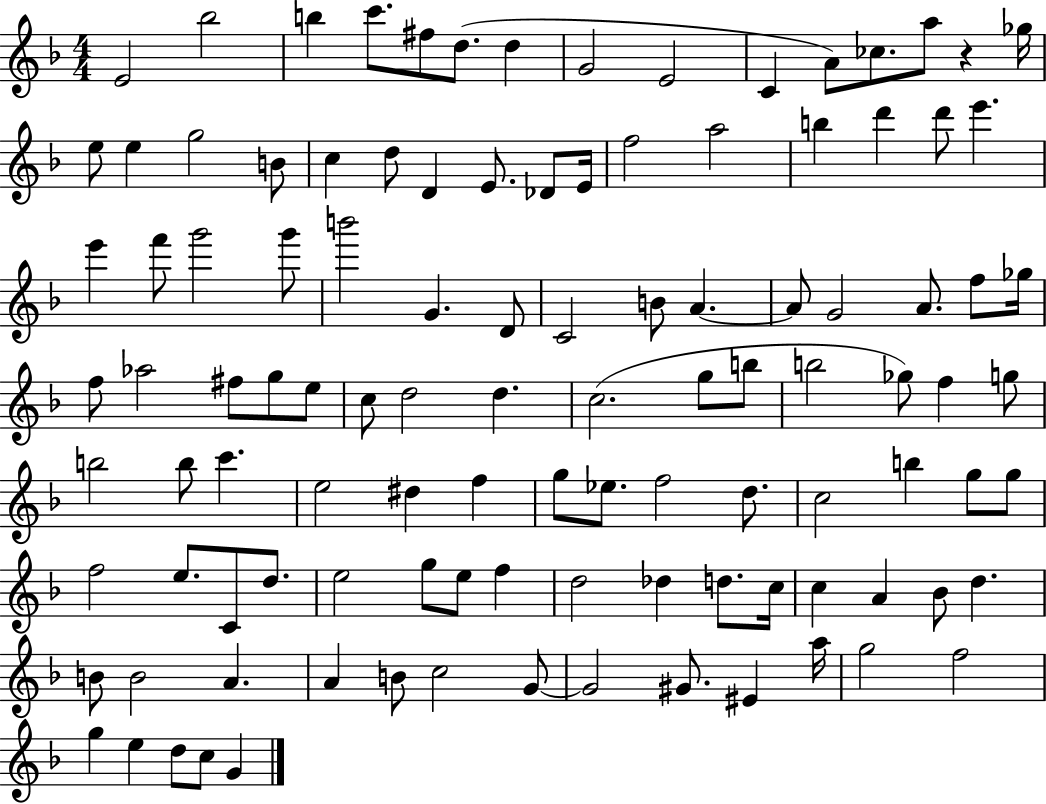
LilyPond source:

{
  \clef treble
  \numericTimeSignature
  \time 4/4
  \key f \major
  e'2 bes''2 | b''4 c'''8. fis''8 d''8.( d''4 | g'2 e'2 | c'4 a'8) ces''8. a''8 r4 ges''16 | \break e''8 e''4 g''2 b'8 | c''4 d''8 d'4 e'8. des'8 e'16 | f''2 a''2 | b''4 d'''4 d'''8 e'''4. | \break e'''4 f'''8 g'''2 g'''8 | b'''2 g'4. d'8 | c'2 b'8 a'4.~ | a'8 g'2 a'8. f''8 ges''16 | \break f''8 aes''2 fis''8 g''8 e''8 | c''8 d''2 d''4. | c''2.( g''8 b''8 | b''2 ges''8) f''4 g''8 | \break b''2 b''8 c'''4. | e''2 dis''4 f''4 | g''8 ees''8. f''2 d''8. | c''2 b''4 g''8 g''8 | \break f''2 e''8. c'8 d''8. | e''2 g''8 e''8 f''4 | d''2 des''4 d''8. c''16 | c''4 a'4 bes'8 d''4. | \break b'8 b'2 a'4. | a'4 b'8 c''2 g'8~ | g'2 gis'8. eis'4 a''16 | g''2 f''2 | \break g''4 e''4 d''8 c''8 g'4 | \bar "|."
}